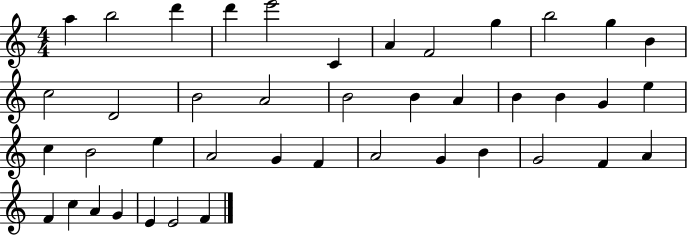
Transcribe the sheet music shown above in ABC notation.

X:1
T:
M:4/4
L:1/8
K:C
a2 b4 d'2 | d'2 e'4 C2 | A2 F4 g2 | b4 g2 B2 |
c4 D4 | B4 A4 | B4 B2 A2 | B2 B2 G2 e2 |
c2 B4 e2 | A4 G2 F2 | A4 G2 B2 | G4 F2 A2 |
F2 c2 A2 G2 | E2 E4 F2 |]